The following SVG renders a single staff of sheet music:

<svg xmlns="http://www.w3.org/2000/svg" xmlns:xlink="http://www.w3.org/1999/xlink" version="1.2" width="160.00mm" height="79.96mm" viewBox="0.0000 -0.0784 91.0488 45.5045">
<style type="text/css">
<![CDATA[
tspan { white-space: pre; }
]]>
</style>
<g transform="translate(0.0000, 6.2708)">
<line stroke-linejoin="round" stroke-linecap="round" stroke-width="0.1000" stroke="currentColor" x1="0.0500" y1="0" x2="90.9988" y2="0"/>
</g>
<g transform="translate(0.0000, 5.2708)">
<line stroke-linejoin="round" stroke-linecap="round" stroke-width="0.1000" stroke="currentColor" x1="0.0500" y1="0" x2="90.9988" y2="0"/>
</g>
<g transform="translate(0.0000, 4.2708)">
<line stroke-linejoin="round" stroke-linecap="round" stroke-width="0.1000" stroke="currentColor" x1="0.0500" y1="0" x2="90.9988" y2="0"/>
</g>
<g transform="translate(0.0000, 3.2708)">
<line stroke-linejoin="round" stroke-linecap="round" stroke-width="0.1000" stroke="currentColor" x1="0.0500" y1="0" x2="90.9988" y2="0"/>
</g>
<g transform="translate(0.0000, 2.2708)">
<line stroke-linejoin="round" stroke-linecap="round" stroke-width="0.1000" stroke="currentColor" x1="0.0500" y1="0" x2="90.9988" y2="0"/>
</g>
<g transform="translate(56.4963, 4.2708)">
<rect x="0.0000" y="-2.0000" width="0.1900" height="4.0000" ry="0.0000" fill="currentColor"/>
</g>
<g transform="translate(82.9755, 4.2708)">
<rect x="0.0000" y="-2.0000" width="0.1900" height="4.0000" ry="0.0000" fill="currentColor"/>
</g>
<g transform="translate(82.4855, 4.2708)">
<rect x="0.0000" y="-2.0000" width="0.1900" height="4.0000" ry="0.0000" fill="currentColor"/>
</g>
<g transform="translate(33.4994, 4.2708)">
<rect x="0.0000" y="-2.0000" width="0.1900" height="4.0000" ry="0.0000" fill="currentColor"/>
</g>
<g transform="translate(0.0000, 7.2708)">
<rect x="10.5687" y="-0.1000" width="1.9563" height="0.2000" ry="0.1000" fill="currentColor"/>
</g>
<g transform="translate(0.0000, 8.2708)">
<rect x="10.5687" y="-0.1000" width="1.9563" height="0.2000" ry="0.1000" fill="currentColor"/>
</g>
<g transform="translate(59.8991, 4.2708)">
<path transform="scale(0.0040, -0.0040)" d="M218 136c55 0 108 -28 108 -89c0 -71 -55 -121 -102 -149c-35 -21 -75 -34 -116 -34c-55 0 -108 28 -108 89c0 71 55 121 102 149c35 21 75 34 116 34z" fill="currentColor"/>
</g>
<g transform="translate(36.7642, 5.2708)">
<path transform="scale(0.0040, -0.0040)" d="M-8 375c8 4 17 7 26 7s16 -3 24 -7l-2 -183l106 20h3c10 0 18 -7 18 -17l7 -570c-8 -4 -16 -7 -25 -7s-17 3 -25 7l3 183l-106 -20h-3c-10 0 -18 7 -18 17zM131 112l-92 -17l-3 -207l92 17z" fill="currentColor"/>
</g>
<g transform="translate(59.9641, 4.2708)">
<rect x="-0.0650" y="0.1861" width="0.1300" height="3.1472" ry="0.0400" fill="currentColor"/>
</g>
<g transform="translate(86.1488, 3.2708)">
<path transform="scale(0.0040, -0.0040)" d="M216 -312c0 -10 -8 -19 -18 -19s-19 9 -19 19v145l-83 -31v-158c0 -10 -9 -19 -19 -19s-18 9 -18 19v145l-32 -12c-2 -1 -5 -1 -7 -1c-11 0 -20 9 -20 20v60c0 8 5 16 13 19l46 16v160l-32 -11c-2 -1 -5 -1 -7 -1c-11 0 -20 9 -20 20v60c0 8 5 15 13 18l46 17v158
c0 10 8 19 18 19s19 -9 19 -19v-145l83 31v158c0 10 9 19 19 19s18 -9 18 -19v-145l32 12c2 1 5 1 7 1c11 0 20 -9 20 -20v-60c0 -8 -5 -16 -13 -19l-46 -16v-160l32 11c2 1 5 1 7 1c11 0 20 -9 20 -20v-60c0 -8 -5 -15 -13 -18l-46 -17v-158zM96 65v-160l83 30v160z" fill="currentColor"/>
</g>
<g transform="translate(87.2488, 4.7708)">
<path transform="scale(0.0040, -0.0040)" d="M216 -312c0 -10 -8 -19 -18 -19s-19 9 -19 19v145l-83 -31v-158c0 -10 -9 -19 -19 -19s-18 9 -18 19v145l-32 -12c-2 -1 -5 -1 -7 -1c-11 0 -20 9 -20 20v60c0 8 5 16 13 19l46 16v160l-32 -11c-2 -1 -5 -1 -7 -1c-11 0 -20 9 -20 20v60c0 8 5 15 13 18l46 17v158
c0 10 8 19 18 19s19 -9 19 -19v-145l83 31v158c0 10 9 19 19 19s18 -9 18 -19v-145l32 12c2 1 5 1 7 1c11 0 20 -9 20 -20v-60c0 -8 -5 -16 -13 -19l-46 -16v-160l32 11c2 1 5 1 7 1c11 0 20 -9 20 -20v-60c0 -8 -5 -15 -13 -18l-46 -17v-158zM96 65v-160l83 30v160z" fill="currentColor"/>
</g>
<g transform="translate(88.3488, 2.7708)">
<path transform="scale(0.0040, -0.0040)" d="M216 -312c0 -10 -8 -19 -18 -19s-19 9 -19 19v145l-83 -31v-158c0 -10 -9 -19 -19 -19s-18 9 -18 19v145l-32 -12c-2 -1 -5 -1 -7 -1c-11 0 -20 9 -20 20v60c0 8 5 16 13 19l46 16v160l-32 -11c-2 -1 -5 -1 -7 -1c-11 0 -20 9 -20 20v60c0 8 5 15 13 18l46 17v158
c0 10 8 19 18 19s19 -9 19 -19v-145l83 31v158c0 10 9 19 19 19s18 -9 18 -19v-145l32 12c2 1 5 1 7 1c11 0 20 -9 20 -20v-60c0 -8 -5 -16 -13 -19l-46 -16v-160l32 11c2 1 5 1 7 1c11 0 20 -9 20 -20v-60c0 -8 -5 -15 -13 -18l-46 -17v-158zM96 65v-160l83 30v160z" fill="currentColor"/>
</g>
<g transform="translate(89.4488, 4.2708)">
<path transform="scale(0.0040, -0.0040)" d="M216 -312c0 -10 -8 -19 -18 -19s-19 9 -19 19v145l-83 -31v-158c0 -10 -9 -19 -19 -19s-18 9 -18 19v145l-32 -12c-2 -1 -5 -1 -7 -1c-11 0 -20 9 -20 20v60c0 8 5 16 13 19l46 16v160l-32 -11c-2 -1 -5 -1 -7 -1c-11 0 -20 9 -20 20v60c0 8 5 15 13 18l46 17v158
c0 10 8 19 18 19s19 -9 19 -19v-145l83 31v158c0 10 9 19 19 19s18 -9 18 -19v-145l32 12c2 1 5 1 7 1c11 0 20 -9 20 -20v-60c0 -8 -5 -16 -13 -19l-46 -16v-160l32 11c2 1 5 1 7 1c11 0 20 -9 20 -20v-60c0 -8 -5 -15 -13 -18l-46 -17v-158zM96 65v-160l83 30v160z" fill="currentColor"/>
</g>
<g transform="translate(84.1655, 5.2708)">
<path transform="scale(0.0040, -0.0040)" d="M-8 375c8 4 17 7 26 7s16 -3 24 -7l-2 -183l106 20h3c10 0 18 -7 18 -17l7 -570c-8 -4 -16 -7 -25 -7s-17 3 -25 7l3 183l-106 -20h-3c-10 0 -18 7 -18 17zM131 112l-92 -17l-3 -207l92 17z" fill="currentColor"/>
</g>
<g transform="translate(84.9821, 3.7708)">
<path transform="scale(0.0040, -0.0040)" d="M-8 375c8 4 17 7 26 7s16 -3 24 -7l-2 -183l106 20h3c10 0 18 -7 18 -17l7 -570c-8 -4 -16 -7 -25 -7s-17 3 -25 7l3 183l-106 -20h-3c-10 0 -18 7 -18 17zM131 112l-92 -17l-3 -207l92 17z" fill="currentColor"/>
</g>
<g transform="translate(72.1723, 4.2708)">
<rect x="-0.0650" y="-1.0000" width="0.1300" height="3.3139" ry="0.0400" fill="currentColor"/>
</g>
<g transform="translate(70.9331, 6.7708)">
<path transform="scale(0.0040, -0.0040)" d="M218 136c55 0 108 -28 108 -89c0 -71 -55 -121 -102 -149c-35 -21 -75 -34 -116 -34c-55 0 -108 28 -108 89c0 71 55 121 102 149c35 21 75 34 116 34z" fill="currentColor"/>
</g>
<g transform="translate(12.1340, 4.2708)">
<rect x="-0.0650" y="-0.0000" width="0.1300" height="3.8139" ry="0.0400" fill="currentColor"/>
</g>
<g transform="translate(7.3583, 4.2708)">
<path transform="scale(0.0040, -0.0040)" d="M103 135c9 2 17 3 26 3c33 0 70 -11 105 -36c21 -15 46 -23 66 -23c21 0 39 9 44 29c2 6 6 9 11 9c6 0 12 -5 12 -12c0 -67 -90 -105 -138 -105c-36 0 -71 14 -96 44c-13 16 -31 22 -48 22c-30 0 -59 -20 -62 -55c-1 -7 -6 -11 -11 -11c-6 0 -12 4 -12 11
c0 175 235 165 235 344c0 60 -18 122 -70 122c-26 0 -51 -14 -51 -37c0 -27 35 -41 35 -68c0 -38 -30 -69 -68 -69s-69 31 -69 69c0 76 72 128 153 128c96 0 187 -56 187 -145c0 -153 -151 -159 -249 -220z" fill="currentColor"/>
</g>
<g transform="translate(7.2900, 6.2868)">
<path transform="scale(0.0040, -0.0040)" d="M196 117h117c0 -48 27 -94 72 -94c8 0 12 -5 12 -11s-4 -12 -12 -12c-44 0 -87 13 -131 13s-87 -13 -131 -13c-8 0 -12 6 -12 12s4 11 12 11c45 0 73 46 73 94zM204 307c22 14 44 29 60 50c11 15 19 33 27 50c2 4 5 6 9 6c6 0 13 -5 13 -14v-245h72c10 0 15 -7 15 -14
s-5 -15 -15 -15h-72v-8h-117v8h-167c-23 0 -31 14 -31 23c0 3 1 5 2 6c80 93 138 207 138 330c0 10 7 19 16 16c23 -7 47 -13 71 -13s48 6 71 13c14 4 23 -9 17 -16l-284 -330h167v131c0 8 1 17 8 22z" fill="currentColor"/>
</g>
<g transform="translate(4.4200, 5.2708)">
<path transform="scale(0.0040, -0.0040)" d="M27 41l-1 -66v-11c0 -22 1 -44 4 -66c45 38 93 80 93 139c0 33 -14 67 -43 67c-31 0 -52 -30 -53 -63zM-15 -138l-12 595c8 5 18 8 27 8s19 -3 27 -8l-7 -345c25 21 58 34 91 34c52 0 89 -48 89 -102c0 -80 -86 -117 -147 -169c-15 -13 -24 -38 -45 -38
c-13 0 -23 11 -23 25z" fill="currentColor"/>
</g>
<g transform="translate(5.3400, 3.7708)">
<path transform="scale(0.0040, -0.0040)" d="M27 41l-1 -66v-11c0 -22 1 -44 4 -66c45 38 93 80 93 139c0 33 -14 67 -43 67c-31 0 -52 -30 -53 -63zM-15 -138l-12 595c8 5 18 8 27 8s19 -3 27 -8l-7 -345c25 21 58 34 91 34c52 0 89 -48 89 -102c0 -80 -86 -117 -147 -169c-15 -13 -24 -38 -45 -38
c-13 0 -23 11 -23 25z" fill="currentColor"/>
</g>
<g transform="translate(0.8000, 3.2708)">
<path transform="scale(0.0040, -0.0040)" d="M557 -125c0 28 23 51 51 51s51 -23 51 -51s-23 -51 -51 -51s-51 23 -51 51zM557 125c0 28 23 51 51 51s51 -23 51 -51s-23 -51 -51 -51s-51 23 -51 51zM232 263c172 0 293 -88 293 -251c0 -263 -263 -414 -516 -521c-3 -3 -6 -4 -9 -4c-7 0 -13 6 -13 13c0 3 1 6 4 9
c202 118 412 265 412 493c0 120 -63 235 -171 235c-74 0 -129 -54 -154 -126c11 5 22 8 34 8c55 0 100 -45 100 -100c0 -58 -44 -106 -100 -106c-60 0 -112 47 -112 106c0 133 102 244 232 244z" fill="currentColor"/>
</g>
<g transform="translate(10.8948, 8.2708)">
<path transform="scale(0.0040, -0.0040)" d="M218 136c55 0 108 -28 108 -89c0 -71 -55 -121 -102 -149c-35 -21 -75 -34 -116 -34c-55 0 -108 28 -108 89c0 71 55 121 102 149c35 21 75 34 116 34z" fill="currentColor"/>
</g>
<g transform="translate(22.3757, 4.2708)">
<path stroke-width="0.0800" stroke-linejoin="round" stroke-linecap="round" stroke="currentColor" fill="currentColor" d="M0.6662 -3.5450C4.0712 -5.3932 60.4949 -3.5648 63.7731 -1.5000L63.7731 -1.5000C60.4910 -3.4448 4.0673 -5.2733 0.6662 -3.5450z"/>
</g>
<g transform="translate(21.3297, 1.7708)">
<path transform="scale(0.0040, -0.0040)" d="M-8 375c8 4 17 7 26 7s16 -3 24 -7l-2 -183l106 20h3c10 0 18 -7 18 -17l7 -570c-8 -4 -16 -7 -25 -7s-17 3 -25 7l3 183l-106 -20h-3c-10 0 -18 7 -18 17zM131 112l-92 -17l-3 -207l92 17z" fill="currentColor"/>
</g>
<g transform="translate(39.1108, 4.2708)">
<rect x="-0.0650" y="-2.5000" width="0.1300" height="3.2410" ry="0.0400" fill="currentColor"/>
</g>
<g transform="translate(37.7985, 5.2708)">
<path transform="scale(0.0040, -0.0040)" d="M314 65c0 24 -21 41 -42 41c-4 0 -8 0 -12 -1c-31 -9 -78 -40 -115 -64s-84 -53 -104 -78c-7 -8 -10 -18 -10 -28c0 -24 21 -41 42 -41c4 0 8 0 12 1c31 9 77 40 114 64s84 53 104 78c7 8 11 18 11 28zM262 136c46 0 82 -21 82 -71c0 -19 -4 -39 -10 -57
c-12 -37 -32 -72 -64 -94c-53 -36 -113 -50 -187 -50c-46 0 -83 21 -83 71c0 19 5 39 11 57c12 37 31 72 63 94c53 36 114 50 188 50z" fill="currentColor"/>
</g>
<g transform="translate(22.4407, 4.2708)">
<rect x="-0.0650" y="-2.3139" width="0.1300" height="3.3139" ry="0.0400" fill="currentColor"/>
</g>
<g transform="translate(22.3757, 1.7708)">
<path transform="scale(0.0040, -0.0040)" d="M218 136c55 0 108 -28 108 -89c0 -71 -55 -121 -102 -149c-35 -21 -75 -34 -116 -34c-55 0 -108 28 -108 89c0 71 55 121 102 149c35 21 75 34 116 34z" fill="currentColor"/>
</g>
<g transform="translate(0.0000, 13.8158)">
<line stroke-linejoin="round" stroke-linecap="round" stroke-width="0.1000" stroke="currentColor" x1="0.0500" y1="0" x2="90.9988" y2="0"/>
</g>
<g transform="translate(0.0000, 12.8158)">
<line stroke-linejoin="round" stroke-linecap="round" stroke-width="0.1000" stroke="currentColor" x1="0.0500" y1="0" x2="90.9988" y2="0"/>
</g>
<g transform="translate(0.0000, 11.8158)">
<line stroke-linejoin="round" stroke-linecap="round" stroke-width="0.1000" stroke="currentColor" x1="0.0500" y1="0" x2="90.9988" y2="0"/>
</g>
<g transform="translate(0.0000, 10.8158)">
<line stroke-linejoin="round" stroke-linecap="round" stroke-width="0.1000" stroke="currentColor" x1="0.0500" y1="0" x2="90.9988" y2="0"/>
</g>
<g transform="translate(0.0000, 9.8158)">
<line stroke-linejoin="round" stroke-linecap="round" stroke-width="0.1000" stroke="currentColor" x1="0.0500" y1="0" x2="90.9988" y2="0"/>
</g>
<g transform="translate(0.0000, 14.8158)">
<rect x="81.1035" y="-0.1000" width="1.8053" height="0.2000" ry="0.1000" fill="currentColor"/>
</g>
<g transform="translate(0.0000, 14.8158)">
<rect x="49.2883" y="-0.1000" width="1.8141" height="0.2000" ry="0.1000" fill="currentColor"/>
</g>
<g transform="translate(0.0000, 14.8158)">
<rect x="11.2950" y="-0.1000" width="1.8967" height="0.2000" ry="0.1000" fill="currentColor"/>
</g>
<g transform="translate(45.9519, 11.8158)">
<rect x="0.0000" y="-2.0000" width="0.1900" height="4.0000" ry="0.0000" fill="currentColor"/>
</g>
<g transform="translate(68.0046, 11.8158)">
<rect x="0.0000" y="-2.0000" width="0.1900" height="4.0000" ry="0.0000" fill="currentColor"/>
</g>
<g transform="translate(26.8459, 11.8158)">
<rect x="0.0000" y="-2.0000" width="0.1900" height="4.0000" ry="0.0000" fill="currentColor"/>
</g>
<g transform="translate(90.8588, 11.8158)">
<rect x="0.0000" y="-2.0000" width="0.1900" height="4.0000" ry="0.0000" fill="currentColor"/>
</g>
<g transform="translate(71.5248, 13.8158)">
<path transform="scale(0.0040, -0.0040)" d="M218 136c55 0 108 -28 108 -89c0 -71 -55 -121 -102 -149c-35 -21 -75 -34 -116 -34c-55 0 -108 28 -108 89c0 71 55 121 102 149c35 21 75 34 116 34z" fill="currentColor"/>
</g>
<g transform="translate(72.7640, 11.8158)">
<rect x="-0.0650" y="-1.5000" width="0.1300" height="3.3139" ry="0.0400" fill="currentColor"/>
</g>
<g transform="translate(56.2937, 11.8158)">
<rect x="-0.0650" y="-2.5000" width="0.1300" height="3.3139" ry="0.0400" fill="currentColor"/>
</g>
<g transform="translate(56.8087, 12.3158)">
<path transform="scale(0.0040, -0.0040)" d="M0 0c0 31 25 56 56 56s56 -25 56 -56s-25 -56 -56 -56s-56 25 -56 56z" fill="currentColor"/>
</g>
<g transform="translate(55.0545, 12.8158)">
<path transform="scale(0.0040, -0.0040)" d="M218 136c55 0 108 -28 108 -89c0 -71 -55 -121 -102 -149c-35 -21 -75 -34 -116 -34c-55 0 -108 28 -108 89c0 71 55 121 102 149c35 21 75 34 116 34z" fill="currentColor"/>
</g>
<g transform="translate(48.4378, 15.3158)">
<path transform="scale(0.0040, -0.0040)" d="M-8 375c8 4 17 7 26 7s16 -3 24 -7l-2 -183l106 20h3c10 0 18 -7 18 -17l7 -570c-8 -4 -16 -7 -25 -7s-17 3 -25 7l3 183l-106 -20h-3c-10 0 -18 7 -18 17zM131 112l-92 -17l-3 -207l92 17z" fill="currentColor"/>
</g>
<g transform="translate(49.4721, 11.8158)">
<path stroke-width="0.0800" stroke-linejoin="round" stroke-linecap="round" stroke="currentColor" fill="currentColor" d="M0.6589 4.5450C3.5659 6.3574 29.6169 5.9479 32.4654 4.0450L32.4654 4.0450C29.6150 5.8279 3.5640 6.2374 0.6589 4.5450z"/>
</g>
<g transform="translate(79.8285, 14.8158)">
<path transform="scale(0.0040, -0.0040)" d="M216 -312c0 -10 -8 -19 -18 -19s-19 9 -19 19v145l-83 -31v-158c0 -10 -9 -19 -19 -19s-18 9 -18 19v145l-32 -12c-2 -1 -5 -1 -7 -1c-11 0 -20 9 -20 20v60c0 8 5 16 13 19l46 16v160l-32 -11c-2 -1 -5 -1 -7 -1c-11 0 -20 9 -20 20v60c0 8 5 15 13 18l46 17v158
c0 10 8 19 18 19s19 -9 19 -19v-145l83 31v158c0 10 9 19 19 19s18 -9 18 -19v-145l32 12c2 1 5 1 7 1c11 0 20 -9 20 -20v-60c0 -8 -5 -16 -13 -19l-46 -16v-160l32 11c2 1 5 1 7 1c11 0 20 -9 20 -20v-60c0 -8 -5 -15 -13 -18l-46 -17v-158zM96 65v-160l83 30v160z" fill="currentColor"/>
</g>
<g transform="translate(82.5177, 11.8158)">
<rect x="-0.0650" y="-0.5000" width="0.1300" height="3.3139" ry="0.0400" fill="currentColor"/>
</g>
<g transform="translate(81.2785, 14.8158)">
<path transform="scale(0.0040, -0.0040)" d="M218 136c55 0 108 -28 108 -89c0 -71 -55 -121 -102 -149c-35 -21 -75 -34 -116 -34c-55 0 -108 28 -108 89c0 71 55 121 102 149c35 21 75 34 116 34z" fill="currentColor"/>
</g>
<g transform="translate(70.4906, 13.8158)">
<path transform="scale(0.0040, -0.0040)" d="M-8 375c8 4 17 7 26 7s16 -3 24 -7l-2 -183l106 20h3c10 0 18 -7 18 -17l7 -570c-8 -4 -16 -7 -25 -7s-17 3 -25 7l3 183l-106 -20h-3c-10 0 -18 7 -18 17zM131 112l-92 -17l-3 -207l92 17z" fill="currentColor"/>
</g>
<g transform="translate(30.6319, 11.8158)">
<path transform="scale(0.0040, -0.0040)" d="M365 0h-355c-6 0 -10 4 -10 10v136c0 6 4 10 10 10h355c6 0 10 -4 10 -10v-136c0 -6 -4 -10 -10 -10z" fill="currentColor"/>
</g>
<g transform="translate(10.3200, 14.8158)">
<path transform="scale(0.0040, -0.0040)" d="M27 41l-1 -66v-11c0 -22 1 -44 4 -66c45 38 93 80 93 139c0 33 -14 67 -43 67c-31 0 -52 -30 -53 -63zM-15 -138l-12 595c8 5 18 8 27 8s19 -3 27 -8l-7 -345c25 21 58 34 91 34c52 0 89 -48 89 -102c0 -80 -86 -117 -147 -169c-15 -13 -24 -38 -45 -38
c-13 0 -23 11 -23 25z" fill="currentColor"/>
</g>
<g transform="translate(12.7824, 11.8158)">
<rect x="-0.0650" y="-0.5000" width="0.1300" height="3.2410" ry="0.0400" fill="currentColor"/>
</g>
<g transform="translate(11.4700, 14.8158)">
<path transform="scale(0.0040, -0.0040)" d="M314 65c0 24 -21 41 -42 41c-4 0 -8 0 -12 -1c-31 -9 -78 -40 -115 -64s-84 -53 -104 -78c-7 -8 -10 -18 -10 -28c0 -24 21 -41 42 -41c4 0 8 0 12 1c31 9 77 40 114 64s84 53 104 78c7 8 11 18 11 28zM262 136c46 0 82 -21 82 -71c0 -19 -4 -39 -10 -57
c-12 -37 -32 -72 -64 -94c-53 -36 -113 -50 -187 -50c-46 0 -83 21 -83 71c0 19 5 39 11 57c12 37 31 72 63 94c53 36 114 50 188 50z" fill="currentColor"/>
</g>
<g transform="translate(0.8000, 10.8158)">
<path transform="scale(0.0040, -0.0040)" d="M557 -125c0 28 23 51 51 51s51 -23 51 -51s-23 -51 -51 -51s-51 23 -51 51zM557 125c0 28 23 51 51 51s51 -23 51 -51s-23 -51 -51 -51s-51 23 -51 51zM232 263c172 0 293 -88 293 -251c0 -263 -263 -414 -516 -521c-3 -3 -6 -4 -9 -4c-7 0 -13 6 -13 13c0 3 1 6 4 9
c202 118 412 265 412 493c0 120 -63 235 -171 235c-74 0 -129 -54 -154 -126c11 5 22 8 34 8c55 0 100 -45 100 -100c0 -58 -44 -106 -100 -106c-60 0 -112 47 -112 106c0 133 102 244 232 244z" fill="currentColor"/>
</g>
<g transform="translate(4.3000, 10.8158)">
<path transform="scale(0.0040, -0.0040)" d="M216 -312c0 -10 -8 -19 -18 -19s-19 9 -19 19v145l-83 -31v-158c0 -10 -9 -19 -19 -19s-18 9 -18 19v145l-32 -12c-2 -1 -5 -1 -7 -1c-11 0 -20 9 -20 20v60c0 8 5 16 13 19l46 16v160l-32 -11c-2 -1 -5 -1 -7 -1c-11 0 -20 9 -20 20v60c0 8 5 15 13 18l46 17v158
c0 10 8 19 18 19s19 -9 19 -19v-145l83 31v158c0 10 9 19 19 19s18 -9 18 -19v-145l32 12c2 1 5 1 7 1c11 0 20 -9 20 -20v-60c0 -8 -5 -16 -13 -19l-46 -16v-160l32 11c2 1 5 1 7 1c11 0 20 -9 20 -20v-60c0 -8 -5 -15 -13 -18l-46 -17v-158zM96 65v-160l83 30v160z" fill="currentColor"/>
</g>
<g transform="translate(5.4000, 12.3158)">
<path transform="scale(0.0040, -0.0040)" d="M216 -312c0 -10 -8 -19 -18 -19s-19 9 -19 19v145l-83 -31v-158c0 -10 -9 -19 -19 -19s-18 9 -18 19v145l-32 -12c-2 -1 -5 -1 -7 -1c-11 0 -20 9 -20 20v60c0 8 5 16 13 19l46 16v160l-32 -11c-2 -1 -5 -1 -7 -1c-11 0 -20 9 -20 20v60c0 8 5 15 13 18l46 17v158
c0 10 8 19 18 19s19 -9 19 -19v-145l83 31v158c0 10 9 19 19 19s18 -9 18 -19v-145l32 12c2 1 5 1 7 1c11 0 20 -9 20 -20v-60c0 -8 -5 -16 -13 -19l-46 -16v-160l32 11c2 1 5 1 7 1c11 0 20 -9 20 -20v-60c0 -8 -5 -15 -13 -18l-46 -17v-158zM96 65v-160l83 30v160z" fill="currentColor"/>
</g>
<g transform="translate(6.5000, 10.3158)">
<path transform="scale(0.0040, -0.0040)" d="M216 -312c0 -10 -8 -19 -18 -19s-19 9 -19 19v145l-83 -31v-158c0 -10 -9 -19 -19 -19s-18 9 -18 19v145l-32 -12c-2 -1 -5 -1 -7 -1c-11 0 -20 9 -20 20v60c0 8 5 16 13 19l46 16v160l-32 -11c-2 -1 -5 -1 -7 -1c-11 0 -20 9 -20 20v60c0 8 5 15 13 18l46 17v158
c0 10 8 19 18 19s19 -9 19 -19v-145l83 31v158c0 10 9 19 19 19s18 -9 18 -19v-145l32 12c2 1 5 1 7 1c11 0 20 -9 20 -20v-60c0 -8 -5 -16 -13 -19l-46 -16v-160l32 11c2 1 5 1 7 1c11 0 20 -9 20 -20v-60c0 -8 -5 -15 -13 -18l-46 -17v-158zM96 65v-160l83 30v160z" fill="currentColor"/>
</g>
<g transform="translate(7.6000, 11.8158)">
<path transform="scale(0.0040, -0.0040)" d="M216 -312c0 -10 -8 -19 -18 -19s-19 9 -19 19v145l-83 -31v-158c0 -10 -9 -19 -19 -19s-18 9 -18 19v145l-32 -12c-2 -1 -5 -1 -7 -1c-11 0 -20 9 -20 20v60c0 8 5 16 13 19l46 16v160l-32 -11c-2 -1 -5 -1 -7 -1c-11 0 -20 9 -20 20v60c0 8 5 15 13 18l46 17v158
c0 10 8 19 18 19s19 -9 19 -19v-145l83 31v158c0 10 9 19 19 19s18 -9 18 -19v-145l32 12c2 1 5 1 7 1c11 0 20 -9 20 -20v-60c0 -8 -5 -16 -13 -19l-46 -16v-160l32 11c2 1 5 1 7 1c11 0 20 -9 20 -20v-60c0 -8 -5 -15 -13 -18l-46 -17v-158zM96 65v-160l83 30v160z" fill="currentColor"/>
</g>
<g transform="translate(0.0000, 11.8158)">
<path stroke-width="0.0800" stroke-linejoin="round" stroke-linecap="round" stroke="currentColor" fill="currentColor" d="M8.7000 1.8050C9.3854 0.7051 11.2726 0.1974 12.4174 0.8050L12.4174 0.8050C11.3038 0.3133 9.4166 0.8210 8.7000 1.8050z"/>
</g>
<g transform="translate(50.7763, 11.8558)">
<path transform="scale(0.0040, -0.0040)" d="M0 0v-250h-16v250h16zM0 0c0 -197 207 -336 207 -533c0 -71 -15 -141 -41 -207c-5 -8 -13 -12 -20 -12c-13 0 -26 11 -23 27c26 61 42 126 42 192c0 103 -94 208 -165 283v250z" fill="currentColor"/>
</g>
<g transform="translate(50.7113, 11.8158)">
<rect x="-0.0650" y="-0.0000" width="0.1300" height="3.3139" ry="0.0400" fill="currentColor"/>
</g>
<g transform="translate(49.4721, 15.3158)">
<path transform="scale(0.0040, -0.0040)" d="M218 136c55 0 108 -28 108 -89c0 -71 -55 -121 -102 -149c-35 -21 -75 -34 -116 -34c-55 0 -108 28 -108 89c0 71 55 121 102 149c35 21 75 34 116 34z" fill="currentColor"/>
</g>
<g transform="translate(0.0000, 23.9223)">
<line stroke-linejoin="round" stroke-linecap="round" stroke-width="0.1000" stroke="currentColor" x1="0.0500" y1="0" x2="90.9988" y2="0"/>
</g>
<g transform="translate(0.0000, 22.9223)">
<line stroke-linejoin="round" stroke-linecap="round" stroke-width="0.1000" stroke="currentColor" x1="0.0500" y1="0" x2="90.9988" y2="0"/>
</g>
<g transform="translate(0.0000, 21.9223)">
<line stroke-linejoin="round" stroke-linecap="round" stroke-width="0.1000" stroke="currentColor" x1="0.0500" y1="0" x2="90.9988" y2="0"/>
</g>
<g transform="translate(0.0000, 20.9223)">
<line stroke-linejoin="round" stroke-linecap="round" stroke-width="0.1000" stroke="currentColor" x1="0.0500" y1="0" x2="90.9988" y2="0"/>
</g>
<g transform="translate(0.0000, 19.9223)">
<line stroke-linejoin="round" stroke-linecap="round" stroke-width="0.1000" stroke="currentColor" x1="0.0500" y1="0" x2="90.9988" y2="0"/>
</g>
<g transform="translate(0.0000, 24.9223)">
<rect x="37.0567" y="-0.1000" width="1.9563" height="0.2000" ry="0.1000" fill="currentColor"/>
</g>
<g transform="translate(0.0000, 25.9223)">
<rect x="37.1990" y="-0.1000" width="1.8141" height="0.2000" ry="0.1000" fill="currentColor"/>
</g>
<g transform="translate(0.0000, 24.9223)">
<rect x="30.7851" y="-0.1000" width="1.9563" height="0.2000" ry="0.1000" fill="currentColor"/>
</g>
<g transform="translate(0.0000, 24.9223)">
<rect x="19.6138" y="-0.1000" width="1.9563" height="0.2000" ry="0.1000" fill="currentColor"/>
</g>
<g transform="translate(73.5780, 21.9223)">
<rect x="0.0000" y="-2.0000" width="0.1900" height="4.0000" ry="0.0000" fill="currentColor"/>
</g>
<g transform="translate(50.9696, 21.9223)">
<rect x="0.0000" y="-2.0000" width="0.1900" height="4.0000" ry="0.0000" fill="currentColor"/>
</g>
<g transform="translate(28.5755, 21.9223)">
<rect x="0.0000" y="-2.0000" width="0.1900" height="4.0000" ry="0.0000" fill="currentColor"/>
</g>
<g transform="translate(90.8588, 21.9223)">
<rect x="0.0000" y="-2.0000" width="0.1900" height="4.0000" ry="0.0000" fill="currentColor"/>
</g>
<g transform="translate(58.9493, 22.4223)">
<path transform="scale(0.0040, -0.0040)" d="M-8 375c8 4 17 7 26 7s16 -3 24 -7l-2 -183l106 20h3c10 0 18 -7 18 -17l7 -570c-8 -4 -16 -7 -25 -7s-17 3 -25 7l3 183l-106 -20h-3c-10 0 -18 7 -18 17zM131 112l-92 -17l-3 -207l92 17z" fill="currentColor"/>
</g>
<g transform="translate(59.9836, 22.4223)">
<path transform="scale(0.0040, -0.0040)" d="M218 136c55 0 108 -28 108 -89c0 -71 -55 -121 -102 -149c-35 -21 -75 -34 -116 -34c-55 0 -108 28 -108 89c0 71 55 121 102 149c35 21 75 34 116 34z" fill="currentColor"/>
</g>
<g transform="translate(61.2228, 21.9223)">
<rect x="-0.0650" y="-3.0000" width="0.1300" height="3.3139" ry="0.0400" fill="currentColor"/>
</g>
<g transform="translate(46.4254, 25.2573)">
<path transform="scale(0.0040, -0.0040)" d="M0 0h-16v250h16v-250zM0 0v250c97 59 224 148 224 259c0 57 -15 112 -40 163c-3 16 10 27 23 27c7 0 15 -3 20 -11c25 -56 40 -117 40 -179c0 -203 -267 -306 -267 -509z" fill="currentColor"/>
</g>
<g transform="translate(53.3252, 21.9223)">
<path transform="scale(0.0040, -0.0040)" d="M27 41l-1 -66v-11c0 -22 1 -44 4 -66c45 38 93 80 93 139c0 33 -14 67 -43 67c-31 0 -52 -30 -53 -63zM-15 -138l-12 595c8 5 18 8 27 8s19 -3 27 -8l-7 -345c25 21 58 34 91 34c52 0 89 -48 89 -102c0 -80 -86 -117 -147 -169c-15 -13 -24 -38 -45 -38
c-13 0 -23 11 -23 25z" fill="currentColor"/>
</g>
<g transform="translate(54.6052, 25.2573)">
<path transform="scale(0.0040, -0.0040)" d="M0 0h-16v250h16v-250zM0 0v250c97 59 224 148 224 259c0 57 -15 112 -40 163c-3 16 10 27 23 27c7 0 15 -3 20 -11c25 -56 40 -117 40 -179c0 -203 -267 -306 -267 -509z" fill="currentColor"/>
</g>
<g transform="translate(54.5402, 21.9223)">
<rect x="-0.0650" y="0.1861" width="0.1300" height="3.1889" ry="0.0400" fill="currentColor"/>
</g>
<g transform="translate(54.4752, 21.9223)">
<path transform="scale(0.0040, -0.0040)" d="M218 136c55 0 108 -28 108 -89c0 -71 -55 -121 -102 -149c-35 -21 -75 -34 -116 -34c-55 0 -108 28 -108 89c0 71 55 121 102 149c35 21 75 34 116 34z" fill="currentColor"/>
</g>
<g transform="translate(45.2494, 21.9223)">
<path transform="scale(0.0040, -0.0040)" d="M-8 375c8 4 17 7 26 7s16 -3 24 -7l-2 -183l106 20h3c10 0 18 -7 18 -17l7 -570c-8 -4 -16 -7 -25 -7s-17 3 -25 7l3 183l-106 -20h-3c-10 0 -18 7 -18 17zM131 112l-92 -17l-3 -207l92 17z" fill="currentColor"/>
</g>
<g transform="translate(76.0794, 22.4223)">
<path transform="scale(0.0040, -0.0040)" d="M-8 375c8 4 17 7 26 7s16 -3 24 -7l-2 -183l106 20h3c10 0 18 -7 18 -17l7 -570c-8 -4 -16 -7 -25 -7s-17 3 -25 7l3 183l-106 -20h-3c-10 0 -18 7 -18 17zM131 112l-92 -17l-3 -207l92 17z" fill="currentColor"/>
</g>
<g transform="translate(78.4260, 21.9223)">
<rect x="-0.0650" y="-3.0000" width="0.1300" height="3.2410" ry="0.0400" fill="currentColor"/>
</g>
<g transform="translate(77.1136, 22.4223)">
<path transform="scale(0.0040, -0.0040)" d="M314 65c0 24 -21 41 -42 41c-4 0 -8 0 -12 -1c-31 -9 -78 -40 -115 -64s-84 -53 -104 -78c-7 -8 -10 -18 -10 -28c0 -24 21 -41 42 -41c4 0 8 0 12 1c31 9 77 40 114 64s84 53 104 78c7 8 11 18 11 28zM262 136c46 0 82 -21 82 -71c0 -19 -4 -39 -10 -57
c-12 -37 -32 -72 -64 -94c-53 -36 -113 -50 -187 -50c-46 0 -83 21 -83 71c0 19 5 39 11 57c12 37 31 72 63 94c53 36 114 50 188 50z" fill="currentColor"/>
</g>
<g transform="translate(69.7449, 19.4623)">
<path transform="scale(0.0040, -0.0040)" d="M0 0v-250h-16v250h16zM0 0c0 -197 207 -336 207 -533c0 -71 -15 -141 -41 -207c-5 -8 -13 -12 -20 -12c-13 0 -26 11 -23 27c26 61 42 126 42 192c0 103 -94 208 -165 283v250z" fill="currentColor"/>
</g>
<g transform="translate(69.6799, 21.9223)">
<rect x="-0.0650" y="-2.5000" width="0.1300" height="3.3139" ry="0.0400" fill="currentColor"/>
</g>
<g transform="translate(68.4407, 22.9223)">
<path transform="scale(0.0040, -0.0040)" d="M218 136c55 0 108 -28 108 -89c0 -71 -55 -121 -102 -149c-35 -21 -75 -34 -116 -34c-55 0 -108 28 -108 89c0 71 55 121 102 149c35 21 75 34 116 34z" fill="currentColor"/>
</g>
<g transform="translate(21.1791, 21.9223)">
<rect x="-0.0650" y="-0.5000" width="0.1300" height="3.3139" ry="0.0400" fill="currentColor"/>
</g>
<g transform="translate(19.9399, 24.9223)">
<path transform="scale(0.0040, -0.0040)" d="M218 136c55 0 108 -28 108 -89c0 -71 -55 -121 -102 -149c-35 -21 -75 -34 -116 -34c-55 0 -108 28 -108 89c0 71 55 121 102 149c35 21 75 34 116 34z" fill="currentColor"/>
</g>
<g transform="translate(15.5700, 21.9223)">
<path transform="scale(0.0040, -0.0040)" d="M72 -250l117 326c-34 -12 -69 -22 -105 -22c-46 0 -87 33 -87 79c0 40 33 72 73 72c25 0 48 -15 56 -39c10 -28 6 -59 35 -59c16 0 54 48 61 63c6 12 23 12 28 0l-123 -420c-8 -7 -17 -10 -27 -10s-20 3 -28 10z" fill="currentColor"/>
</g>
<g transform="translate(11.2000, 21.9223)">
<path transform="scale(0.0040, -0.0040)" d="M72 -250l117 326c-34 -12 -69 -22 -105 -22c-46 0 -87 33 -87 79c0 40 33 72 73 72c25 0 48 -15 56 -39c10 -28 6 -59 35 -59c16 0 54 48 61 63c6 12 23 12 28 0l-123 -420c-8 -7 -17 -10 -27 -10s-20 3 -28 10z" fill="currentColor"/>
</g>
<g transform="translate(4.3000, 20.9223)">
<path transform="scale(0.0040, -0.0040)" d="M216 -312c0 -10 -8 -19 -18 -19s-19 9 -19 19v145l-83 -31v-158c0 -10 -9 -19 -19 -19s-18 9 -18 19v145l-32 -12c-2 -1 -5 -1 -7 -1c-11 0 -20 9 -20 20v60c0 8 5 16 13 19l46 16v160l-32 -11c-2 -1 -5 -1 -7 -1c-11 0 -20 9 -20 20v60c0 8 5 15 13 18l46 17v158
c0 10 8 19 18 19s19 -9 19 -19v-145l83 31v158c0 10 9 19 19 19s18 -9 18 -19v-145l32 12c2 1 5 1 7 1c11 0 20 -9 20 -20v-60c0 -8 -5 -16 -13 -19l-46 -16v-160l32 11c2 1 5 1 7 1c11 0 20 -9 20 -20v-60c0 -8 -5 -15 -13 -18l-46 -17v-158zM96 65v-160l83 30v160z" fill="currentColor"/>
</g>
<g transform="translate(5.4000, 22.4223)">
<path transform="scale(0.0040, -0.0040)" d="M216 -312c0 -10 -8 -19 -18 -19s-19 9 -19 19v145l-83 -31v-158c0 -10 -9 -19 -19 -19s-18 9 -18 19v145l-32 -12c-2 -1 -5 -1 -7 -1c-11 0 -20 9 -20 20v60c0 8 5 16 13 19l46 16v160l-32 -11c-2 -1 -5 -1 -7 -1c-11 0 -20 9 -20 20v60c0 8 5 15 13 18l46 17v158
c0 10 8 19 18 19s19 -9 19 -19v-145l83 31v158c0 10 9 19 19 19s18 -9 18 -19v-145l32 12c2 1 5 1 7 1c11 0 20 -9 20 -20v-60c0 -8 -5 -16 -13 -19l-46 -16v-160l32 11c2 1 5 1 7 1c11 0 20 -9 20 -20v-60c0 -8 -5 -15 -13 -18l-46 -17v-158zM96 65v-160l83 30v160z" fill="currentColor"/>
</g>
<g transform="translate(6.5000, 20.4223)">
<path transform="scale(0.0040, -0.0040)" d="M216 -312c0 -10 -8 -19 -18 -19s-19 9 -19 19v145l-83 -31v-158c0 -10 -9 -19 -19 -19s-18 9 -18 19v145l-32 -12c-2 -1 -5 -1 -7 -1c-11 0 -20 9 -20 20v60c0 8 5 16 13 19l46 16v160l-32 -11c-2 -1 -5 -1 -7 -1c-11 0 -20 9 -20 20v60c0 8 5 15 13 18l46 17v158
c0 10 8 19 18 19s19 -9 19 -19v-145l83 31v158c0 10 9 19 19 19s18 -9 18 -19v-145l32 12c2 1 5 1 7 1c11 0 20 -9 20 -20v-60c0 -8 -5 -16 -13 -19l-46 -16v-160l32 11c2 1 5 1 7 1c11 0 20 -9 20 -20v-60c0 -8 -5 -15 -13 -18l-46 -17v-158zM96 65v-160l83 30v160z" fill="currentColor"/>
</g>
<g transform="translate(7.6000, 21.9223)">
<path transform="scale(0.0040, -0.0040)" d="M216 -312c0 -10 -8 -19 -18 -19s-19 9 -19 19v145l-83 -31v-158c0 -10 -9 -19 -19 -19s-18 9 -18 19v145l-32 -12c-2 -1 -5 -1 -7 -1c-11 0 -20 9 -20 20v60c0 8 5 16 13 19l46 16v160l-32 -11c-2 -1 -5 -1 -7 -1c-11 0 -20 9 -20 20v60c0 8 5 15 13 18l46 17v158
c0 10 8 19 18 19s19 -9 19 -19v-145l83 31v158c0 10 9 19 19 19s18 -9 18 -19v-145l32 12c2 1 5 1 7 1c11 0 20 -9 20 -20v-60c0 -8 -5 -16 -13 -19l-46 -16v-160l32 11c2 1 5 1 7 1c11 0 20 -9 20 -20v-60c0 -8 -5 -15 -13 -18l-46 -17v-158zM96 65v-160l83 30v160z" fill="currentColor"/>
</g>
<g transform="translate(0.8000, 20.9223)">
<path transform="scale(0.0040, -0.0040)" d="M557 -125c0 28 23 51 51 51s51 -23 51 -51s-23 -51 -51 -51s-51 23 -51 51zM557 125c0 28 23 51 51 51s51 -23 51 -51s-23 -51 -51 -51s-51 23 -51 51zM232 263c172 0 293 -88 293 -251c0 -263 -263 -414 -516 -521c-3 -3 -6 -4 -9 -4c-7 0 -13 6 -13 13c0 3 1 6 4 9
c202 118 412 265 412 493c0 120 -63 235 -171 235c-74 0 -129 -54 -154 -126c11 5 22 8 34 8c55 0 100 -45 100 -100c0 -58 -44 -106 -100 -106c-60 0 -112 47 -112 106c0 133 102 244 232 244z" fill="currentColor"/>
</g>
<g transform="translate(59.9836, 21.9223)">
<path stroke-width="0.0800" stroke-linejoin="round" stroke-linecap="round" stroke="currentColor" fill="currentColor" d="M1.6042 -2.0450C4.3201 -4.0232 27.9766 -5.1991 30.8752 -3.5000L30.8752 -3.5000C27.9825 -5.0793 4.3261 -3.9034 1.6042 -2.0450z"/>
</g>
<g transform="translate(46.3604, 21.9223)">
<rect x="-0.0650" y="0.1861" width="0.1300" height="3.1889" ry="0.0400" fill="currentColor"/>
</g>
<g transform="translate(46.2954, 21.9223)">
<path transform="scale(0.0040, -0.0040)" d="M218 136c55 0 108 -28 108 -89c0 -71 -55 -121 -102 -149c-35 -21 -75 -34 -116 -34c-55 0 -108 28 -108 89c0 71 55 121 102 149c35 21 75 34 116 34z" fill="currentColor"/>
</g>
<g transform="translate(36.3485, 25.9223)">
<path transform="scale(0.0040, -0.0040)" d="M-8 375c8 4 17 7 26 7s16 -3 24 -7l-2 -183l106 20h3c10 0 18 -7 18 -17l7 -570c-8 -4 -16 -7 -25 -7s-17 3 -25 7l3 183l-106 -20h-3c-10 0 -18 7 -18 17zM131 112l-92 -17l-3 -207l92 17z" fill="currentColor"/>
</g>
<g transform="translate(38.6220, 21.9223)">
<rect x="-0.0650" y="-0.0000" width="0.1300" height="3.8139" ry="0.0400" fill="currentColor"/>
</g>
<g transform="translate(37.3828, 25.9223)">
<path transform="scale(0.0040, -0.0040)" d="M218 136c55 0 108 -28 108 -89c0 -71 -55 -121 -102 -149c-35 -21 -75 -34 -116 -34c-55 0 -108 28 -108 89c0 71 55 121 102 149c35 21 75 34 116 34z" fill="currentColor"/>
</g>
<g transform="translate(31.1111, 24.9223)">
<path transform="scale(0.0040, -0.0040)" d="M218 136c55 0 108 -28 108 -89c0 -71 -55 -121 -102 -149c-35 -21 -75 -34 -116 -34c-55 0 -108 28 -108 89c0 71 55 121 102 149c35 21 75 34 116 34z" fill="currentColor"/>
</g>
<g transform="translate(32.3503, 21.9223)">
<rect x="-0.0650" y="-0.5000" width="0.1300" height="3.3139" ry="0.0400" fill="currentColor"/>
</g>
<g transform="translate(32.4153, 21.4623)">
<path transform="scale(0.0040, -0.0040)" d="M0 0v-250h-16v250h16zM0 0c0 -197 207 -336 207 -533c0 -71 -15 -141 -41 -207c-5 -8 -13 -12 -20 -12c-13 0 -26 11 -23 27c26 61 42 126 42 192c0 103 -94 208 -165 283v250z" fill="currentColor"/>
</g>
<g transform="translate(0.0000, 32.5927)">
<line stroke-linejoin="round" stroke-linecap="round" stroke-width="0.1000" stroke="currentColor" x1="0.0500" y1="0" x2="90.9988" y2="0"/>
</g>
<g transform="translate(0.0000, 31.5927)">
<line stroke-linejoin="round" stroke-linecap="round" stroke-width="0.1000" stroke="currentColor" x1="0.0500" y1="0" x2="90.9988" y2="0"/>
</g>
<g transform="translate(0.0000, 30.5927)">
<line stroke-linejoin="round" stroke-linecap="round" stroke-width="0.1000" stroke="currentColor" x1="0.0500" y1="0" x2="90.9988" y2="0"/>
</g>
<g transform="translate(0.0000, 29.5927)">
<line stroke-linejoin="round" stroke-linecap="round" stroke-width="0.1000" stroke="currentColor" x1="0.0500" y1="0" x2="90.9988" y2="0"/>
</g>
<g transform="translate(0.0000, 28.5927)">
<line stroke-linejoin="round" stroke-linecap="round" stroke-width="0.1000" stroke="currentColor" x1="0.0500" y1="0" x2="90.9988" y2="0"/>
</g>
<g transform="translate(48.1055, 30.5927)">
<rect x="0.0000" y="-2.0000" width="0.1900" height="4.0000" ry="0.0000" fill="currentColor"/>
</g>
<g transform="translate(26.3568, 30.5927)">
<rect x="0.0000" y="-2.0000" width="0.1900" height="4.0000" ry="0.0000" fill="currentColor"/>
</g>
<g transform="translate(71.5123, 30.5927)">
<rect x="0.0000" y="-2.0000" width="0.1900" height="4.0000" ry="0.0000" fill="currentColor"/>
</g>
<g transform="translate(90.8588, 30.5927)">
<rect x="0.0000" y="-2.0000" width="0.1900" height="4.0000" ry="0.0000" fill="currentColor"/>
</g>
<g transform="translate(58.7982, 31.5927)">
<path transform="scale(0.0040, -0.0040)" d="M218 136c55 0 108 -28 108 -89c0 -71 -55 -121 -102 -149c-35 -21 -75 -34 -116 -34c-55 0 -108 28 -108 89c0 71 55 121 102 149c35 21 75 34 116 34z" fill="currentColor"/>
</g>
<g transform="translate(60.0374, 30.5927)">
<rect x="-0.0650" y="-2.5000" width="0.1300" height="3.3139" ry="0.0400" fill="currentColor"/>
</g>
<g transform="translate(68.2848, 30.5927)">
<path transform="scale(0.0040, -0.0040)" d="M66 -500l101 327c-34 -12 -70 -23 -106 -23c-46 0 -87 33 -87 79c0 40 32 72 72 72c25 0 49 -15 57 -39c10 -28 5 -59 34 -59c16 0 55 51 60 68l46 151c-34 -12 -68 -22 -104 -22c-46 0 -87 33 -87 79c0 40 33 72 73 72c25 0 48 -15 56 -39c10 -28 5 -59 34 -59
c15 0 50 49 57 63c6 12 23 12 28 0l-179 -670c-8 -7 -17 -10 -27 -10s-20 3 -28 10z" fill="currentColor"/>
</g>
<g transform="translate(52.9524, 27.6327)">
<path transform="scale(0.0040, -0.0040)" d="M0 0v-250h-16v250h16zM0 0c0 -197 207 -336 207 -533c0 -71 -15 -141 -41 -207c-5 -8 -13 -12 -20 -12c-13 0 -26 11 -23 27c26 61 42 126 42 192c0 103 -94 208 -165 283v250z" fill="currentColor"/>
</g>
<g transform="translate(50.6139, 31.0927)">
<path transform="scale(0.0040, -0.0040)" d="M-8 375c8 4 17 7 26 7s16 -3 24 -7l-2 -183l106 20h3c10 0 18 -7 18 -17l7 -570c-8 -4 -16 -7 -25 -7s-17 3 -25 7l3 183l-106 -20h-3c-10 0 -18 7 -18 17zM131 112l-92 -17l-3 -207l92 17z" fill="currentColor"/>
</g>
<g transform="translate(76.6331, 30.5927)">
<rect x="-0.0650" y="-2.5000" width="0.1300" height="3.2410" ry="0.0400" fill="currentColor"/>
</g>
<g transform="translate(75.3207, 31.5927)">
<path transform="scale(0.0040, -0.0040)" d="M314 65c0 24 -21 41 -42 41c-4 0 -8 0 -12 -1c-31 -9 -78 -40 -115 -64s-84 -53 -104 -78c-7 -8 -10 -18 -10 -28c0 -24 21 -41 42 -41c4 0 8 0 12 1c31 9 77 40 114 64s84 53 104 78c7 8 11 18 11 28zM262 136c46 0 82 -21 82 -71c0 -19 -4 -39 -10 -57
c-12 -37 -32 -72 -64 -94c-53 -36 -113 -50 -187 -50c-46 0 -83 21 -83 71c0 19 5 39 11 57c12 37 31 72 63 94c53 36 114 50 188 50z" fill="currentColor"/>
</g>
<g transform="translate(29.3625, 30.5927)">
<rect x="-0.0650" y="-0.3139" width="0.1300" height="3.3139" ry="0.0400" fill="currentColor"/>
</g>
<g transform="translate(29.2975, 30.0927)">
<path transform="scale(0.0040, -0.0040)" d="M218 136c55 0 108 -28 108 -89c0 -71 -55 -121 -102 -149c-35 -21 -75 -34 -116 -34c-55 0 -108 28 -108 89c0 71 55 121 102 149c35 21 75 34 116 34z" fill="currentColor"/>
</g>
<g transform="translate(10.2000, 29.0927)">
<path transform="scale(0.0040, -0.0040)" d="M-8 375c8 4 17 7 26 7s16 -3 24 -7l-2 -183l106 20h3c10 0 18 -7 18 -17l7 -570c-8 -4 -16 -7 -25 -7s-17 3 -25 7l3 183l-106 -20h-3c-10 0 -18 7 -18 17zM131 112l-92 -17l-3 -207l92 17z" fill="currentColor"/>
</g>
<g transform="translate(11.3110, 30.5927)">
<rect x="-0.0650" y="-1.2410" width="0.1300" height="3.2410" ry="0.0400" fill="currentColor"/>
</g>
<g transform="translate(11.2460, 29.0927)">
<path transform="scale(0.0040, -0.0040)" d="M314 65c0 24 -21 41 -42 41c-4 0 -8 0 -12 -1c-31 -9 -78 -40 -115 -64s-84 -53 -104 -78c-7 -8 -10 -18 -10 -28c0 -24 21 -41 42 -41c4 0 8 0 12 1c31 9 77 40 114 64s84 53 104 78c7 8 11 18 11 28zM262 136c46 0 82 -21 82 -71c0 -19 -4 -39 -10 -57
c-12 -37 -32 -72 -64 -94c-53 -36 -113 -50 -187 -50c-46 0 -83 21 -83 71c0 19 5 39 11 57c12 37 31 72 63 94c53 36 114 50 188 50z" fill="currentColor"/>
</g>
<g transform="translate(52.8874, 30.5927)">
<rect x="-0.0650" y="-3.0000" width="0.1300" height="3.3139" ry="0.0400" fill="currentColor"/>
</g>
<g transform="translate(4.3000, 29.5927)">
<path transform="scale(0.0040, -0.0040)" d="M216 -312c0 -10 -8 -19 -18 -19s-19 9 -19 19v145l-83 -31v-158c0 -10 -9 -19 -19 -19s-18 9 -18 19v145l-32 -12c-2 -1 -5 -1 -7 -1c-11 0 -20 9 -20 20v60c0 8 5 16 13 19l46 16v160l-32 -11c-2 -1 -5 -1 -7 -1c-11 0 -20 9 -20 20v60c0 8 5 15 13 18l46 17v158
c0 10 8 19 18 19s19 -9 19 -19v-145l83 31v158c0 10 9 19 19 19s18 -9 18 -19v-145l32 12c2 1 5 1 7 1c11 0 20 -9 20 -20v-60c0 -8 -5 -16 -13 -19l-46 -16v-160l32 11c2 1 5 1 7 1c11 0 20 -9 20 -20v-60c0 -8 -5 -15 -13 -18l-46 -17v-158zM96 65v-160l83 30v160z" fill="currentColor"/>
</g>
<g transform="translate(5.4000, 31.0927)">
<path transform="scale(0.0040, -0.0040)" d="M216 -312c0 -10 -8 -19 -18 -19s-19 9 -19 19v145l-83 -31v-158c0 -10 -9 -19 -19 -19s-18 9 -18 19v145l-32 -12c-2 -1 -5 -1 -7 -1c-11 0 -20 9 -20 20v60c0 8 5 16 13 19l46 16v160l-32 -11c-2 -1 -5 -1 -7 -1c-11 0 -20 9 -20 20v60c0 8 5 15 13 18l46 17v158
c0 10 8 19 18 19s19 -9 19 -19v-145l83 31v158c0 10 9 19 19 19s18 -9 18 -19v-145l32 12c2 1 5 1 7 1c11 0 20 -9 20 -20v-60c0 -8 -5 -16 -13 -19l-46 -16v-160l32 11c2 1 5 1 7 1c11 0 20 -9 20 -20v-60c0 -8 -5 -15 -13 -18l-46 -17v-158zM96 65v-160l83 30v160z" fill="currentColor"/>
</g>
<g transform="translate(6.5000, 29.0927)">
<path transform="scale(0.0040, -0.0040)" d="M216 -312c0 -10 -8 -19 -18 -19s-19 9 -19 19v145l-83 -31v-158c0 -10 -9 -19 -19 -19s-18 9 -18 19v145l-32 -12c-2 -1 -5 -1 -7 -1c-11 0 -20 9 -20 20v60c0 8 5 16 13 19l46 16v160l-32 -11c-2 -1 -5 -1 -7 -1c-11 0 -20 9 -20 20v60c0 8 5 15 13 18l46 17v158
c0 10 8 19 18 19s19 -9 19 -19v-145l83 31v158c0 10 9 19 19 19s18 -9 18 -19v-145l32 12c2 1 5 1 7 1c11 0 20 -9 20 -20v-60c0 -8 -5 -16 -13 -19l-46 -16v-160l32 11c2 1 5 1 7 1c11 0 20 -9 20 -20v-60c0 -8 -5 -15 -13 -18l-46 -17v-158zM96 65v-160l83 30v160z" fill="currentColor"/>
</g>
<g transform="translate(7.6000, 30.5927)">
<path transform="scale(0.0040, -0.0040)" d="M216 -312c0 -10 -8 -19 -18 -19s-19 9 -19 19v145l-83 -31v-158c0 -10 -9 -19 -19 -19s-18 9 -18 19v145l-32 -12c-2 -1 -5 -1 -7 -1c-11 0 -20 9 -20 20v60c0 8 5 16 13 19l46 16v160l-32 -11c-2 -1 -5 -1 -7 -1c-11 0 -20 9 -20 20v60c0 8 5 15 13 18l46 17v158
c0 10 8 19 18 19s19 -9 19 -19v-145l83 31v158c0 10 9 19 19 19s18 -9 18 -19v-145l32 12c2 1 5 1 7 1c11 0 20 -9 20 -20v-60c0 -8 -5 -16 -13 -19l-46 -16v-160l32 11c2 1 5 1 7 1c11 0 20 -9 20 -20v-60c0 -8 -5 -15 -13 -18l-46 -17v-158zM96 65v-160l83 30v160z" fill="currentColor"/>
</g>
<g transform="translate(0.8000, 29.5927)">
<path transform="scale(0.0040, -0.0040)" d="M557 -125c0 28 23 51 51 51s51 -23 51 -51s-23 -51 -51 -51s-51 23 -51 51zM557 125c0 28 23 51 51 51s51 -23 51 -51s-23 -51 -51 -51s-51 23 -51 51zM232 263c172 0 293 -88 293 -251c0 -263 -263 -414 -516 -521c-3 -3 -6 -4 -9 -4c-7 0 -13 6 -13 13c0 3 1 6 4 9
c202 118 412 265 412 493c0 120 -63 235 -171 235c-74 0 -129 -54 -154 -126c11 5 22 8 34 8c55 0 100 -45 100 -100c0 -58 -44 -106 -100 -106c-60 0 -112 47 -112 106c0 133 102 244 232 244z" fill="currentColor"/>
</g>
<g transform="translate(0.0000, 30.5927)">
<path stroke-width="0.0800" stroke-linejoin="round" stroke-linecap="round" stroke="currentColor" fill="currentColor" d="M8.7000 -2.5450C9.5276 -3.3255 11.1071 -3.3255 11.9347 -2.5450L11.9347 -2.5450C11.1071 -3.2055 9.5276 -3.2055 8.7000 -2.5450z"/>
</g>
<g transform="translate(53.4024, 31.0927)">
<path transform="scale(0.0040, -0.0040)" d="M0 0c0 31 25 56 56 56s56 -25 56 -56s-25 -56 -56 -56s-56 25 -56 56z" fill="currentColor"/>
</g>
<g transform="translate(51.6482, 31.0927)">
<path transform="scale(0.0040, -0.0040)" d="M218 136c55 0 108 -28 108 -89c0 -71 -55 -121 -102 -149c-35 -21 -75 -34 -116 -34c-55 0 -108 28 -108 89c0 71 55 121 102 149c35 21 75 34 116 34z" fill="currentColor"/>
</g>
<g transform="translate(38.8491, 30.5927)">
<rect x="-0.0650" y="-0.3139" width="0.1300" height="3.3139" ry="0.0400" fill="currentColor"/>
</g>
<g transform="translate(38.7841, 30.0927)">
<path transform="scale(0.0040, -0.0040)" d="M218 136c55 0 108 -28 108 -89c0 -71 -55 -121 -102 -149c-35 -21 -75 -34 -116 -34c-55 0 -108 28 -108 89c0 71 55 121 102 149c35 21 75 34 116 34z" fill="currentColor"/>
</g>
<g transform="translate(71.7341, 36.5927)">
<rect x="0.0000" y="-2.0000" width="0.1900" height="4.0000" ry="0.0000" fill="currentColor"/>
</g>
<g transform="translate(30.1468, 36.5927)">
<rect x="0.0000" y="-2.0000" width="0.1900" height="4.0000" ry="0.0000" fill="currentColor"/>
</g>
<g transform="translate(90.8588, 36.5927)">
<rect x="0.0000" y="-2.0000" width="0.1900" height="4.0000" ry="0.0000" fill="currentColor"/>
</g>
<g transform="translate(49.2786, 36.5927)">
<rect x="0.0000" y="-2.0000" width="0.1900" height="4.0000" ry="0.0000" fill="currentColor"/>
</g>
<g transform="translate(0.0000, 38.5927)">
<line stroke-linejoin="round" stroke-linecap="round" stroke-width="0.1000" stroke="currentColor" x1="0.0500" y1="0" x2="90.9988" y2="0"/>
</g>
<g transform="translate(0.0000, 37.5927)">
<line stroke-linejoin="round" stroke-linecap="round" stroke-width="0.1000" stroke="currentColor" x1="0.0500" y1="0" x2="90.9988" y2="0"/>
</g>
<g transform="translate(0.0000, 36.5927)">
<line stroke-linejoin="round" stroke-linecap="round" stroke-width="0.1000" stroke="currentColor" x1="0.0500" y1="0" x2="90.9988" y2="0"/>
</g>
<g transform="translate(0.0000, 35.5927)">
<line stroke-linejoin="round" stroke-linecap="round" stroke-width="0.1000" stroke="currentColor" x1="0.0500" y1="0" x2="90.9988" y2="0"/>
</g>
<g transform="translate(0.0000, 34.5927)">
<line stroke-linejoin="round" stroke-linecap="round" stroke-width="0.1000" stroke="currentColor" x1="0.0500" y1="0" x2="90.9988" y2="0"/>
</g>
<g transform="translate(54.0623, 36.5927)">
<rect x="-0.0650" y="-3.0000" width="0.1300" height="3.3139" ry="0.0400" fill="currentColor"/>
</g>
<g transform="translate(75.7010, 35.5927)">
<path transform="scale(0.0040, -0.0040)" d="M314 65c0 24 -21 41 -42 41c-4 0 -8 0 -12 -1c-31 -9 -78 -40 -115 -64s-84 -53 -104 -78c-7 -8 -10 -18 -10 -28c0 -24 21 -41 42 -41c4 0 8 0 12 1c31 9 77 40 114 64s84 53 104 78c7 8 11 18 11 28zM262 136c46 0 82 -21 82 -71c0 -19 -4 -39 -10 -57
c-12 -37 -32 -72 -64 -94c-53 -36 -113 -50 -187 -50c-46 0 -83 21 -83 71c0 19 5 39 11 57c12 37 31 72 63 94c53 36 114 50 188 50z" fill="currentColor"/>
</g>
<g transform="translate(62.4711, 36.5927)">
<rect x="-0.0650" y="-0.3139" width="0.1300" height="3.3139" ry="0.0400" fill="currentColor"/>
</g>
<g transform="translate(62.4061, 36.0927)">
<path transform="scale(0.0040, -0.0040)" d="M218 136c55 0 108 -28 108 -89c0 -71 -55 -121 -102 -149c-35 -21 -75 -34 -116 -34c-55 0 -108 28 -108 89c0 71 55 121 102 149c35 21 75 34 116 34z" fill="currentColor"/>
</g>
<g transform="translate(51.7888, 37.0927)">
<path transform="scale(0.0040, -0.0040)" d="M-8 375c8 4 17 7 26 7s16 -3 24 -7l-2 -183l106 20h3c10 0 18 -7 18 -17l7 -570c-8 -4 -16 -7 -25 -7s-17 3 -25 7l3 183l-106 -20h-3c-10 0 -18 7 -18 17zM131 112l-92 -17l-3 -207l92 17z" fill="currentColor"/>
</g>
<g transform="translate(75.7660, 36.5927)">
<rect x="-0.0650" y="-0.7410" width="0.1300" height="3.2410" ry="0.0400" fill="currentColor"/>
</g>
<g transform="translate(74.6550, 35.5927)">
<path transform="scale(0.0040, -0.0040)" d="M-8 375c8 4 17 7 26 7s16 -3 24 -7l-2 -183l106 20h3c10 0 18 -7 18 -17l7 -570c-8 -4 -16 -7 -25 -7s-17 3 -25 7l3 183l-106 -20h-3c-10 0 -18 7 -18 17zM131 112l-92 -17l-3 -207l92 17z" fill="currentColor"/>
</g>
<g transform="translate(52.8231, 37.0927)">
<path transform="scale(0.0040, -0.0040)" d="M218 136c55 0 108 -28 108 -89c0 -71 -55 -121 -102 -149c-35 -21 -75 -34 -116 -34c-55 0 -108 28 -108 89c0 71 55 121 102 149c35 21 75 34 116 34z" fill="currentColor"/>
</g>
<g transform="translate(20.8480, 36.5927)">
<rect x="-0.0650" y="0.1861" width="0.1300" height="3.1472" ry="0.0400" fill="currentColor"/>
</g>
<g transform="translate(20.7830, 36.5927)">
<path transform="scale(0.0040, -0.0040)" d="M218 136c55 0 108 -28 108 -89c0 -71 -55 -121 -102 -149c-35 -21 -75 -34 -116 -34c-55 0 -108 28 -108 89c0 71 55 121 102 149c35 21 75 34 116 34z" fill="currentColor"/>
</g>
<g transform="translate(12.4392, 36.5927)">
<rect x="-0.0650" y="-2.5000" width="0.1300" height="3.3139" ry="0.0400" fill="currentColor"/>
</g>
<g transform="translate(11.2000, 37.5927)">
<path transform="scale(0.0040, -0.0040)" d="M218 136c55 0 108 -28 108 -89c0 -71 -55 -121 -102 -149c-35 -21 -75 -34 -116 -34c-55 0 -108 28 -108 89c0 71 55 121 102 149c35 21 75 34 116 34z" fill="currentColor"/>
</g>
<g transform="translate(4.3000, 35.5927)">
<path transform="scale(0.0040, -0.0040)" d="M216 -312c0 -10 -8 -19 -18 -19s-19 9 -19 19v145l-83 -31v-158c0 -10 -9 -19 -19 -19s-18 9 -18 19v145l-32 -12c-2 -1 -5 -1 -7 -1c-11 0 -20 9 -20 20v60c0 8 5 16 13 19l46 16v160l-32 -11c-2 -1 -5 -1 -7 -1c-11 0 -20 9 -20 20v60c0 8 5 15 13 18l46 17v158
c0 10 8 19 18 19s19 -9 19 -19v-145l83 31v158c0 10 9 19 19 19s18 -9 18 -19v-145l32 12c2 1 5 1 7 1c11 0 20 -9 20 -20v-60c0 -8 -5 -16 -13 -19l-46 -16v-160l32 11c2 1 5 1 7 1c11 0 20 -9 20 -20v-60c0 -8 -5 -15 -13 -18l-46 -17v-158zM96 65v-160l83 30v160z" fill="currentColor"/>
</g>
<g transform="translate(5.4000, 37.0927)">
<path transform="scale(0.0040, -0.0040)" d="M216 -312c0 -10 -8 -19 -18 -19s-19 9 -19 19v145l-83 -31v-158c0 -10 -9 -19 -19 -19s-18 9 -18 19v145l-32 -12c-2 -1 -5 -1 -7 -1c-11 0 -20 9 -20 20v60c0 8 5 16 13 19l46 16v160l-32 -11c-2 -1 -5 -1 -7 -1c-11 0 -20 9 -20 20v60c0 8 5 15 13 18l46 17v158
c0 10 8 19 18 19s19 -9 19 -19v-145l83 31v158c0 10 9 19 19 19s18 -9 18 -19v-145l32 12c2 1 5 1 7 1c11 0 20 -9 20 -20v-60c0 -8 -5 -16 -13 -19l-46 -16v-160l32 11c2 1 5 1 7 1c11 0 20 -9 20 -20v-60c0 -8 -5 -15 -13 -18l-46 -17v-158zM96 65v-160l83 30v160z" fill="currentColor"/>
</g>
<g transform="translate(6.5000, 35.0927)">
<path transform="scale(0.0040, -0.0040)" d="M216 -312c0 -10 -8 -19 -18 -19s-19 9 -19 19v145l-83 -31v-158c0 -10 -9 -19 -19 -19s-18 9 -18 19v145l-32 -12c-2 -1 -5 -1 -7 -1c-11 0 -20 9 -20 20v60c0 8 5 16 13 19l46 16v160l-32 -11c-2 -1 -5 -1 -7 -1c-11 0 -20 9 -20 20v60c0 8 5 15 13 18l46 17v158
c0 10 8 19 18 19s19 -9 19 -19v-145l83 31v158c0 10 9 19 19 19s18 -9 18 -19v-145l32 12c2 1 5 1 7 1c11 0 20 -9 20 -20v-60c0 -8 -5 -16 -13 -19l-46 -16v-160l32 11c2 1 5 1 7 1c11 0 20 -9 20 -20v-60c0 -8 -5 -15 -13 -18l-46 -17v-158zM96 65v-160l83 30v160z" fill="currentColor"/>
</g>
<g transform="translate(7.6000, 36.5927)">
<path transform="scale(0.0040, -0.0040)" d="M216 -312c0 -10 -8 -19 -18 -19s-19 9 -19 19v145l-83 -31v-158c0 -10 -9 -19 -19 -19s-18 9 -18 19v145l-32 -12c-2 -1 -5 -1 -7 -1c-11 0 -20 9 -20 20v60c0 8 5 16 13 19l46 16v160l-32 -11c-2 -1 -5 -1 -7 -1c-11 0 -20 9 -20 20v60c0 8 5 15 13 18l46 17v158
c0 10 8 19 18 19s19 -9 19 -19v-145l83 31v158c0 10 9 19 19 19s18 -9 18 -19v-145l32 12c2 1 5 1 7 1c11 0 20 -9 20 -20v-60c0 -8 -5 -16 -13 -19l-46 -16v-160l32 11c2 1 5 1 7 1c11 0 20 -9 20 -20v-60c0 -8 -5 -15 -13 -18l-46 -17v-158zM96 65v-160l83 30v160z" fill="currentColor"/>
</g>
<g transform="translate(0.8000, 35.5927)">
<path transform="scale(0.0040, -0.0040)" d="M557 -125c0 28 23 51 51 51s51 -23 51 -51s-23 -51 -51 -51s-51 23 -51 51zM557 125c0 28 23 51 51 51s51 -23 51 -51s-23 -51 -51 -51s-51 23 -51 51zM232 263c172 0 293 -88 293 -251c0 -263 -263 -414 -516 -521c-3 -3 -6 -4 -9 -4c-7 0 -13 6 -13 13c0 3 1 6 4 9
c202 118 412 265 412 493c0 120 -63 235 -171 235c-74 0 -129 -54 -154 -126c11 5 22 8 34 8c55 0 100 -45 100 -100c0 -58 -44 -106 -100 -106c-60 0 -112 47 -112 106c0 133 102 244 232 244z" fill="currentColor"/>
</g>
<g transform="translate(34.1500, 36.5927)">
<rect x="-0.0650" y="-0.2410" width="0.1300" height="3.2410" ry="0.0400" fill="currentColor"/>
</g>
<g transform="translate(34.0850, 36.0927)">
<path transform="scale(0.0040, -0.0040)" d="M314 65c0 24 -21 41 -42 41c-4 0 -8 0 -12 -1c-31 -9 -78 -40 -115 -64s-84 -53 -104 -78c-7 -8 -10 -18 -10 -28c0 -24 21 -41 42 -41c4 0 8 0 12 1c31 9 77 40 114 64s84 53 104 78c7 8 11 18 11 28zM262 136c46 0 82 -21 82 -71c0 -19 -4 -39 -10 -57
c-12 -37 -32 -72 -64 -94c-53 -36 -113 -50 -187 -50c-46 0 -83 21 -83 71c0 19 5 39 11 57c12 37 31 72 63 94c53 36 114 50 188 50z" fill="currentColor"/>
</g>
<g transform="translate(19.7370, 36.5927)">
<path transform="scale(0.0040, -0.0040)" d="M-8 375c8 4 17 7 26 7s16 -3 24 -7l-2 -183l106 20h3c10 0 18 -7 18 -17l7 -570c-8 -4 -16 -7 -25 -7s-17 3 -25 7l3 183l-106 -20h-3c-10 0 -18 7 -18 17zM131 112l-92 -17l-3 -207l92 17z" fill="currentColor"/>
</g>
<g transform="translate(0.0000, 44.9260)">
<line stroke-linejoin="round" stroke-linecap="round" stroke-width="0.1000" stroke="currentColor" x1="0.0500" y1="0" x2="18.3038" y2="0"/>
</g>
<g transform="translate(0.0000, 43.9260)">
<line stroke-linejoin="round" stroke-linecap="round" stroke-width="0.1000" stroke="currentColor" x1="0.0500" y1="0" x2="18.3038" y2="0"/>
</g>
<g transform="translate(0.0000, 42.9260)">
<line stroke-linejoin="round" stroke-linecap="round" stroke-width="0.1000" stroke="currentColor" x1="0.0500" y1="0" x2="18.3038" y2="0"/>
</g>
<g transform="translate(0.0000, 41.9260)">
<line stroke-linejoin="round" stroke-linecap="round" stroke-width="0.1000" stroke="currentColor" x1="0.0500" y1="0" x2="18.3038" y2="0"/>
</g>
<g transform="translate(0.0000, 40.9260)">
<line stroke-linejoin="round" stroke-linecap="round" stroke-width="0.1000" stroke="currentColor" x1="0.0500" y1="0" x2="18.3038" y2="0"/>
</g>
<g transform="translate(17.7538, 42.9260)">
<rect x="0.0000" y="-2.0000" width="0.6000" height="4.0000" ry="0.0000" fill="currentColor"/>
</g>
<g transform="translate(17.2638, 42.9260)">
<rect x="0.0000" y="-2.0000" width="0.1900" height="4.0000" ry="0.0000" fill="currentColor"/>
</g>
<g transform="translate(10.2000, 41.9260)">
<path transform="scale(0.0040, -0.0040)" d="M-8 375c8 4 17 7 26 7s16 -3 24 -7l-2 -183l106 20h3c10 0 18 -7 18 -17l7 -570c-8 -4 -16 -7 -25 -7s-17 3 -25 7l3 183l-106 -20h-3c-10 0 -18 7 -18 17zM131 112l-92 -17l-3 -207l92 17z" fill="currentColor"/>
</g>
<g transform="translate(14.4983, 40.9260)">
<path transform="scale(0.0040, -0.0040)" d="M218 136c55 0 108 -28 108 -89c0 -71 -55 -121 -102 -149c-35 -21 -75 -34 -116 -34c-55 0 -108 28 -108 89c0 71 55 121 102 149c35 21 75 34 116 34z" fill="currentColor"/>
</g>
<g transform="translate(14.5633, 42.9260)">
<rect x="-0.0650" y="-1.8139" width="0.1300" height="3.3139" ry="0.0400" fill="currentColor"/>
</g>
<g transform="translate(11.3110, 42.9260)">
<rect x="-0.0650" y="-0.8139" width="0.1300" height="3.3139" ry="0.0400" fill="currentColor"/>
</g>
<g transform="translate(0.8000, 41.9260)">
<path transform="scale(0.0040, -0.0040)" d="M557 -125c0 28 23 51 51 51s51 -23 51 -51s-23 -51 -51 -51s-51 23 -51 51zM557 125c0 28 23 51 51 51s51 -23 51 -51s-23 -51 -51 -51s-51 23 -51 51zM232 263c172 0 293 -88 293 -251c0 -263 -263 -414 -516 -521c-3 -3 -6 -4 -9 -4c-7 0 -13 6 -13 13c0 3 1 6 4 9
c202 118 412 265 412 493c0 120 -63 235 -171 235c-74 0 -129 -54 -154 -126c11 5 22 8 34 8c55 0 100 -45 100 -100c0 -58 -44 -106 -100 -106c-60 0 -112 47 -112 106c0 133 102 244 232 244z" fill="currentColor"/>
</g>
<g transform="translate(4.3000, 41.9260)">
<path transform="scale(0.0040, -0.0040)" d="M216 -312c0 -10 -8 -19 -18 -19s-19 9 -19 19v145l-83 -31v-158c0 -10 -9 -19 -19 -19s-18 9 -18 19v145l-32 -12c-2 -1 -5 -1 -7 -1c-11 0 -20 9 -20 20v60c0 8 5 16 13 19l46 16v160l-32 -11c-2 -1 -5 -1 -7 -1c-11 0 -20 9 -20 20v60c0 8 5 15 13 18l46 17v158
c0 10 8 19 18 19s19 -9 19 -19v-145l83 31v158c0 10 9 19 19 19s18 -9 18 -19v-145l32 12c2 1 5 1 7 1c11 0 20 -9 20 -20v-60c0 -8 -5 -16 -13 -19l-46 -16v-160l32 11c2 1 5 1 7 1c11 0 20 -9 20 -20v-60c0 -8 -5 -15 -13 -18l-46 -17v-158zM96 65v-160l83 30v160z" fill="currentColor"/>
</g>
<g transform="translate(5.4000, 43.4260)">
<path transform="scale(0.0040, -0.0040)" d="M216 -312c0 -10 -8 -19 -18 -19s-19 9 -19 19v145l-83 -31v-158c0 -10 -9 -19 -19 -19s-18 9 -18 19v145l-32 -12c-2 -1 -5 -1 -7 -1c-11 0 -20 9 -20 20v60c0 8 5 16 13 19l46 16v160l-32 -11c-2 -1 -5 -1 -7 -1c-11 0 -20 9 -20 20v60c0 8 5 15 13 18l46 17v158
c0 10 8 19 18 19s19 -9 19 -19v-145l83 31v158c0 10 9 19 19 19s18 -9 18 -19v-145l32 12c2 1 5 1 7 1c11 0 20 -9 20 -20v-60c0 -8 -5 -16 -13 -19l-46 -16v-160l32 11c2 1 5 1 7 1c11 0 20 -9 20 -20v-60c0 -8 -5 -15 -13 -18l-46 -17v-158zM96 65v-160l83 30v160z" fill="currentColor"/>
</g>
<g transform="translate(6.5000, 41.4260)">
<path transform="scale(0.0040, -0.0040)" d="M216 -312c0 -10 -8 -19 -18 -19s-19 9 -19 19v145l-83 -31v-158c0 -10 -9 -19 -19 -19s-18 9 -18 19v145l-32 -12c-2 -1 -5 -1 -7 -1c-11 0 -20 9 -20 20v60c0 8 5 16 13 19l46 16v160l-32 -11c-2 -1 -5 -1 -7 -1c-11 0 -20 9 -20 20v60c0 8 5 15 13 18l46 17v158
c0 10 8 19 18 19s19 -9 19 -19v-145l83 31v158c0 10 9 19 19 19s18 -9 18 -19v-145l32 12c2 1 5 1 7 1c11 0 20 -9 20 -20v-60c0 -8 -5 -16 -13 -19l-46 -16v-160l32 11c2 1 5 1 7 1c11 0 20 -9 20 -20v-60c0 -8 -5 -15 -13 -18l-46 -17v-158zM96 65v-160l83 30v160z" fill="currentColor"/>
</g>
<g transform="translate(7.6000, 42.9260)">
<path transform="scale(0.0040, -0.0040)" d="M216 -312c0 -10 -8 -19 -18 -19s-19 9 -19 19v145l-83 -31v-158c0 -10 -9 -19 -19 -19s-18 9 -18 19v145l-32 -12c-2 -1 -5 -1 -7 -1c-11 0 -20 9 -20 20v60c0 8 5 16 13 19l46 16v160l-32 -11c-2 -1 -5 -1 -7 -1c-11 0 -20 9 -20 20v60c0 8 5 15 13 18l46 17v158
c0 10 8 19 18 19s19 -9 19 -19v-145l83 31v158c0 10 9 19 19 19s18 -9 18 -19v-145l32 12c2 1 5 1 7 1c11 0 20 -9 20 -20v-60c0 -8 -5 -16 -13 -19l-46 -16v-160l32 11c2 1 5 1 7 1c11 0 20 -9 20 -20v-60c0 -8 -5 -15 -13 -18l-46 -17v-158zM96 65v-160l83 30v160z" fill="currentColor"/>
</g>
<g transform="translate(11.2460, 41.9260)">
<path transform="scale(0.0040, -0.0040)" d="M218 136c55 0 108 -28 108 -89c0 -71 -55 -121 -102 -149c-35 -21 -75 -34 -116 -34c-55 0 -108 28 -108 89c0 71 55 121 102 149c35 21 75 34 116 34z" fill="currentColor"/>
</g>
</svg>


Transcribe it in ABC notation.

X:1
T:
M:2/4
L:1/8
K:Bb clef=bass
C,,2 (=B,2 | =B,,4 | D,2 F,,2 ||
K:E clef=bass
_E,,4) | z4 | (=D,, B,,3 | =G,,2 ^E,,2) |
z z E,,2 | E,, =C,,2 =D, | _D, (=C,2 B,, | =C,4 |
=G,4) | E,2 E,2 | =C,3/2 B,,2 z/2 | B,,4 |
B,,2 =D,2 | E,4 | =C,2 E,2 | =F,4 |
=F,2 A,2 |]